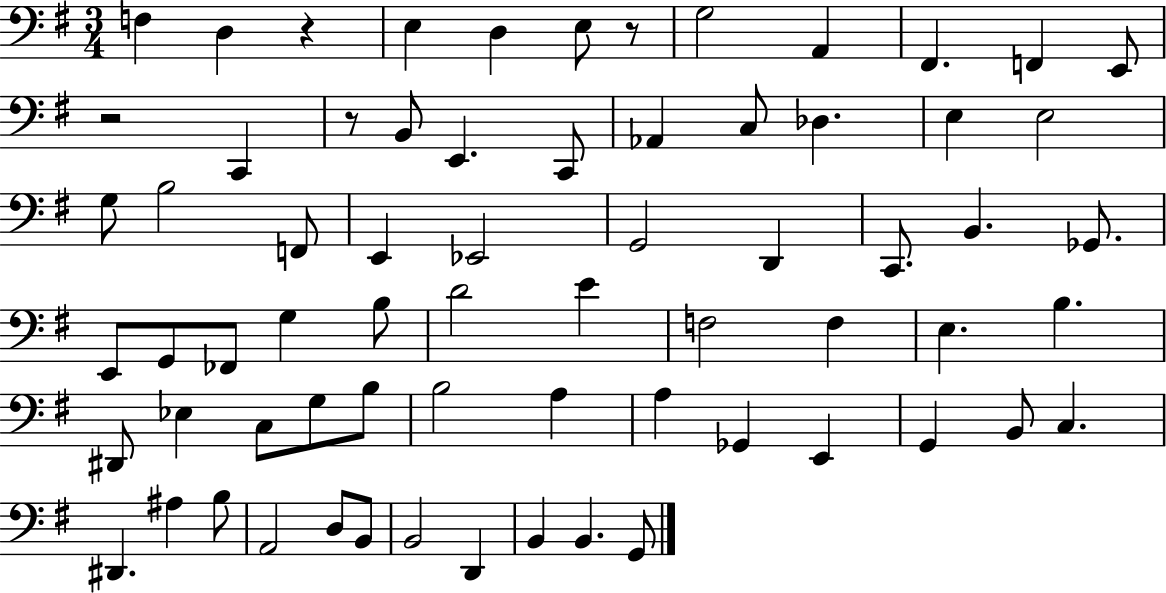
X:1
T:
M:3/4
L:1/8
K:G clef=bass
=F,2 D,2 z2 | E,2 D,2 E, z | G,4 A,,2 | F,,3 =F,,2 E,, |
z4 C,,2 | z B,, E,,3 C,, | _A,,2 C, _D,3 | E,2 E,4 |
G, B,4 =F,, | E,,2 _E,,4 | G,,4 D,,2 | C,,3/2 B,,3 _G,,3/2 |
E,, G,, _F,, G,2 B, | D4 E2 | =F,4 =F,2 | E,3 B,3 |
^D,, _E,2 C, G, B, | B,4 A,2 | A,2 _G,,2 E,,2 | G,,2 B,, C,3 |
^D,,3 ^A,2 B, | A,,4 D, B,, | B,,4 D,,2 | B,,2 B,,3 G,, |]